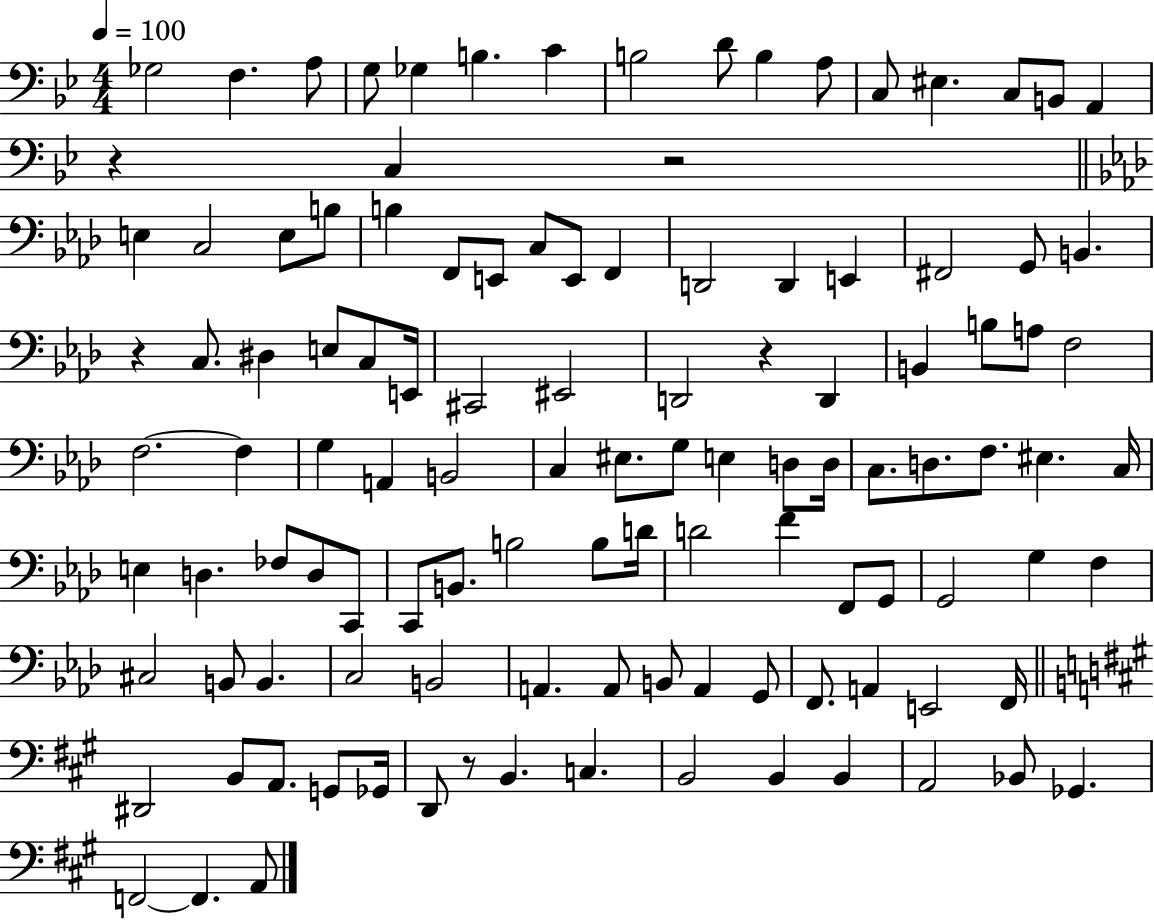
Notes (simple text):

Gb3/h F3/q. A3/e G3/e Gb3/q B3/q. C4/q B3/h D4/e B3/q A3/e C3/e E#3/q. C3/e B2/e A2/q R/q C3/q R/h E3/q C3/h E3/e B3/e B3/q F2/e E2/e C3/e E2/e F2/q D2/h D2/q E2/q F#2/h G2/e B2/q. R/q C3/e. D#3/q E3/e C3/e E2/s C#2/h E#2/h D2/h R/q D2/q B2/q B3/e A3/e F3/h F3/h. F3/q G3/q A2/q B2/h C3/q E#3/e. G3/e E3/q D3/e D3/s C3/e. D3/e. F3/e. E#3/q. C3/s E3/q D3/q. Fb3/e D3/e C2/e C2/e B2/e. B3/h B3/e D4/s D4/h F4/q F2/e G2/e G2/h G3/q F3/q C#3/h B2/e B2/q. C3/h B2/h A2/q. A2/e B2/e A2/q G2/e F2/e. A2/q E2/h F2/s D#2/h B2/e A2/e. G2/e Gb2/s D2/e R/e B2/q. C3/q. B2/h B2/q B2/q A2/h Bb2/e Gb2/q. F2/h F2/q. A2/e